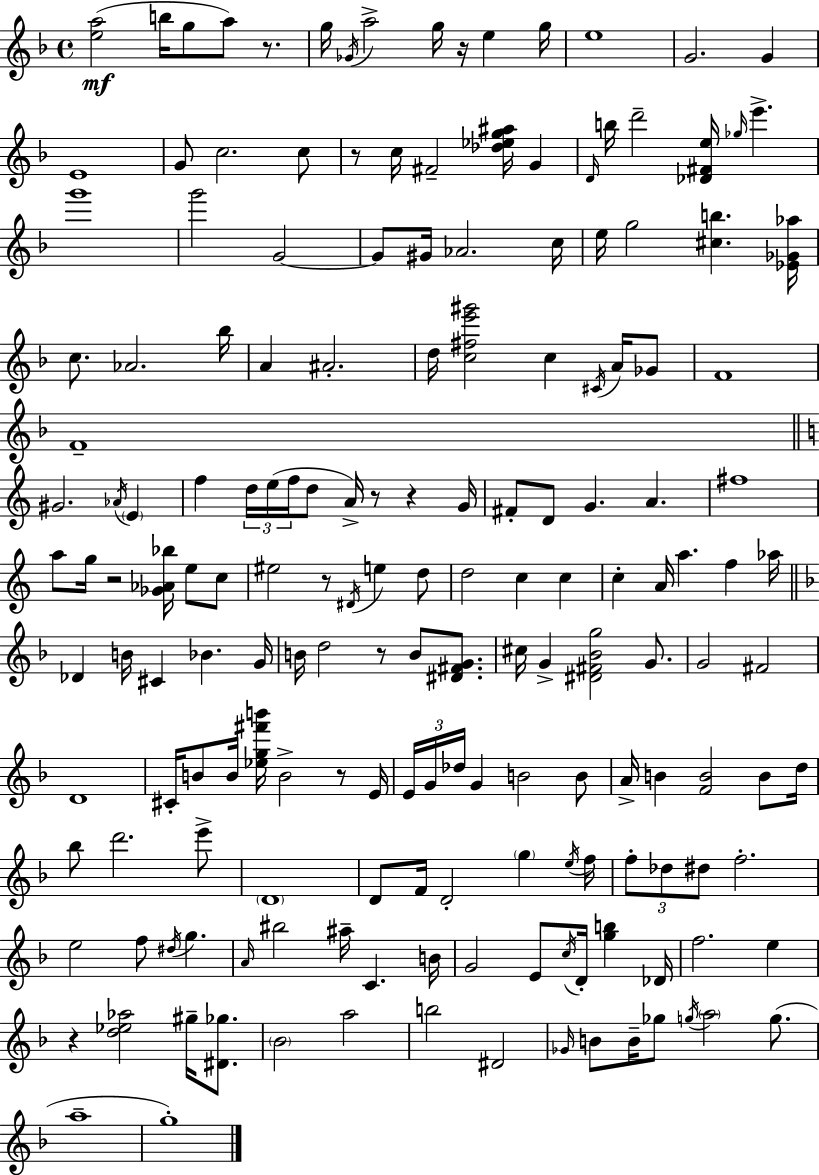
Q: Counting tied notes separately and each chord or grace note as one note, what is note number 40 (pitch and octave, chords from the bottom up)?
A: Ab4